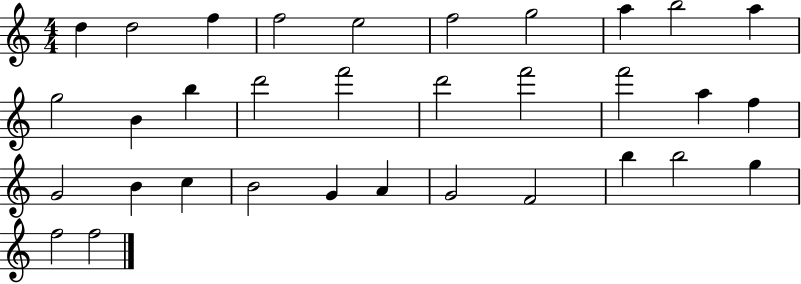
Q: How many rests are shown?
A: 0